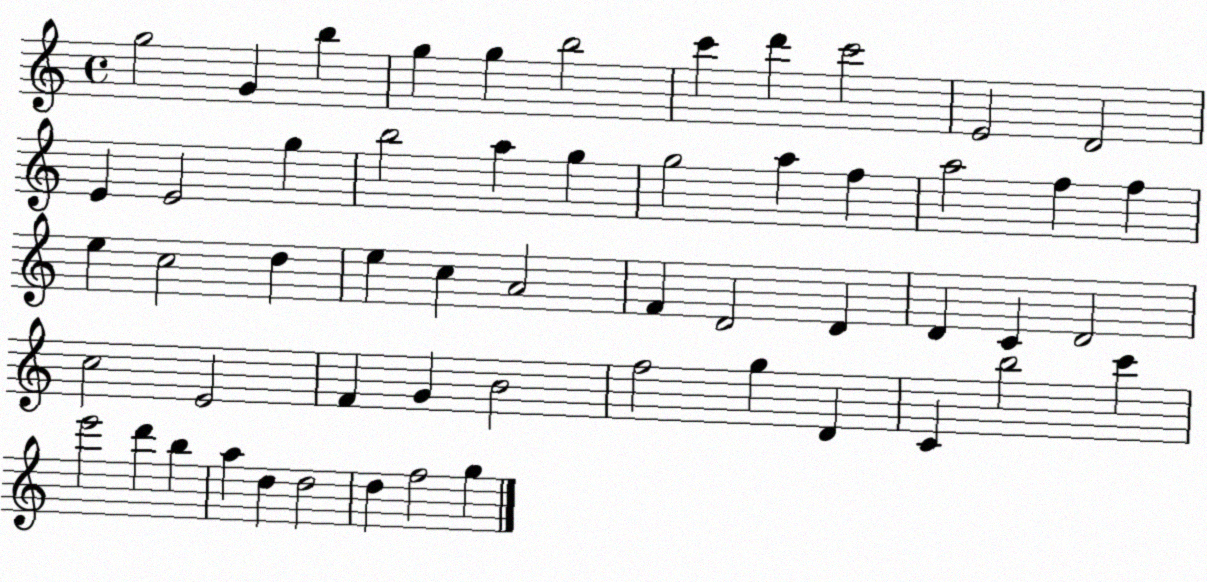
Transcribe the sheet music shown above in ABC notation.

X:1
T:
M:C
L:1/8
K:C
g4 G2 b2 | g2 g2 b4 | c'2 d'2 c'4 | E4 D4 |
E2 E4 g2 | b4 a2 g2 | g4 a2 f2 | a4 f2 f2 |
e2 c4 d2 | e2 c2 A4 | F2 D4 D2 | D2 C2 D4 |
c4 E4 | F2 G2 B4 | f4 g2 D2 | C2 b4 c'2 |
e'4 d'2 b2 | a2 d2 d4 | d2 f4 g2 |]